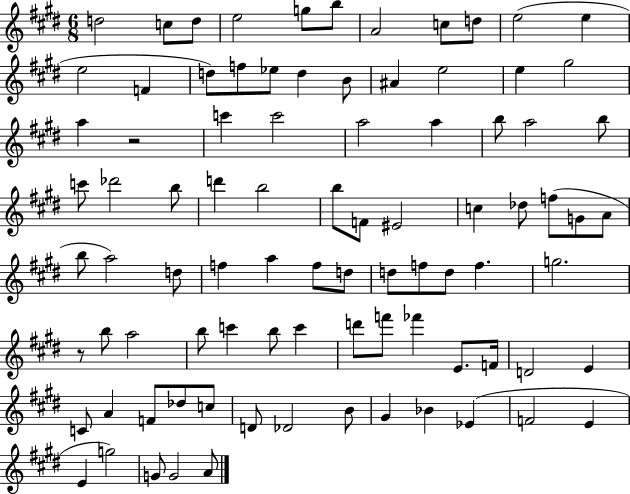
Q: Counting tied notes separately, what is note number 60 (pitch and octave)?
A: B5